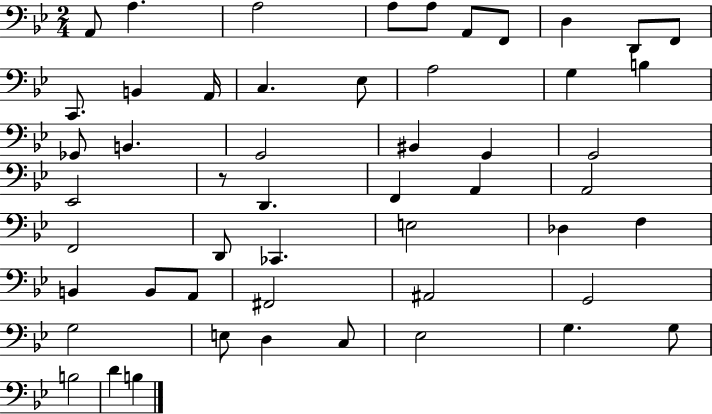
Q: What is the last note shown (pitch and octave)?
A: B3